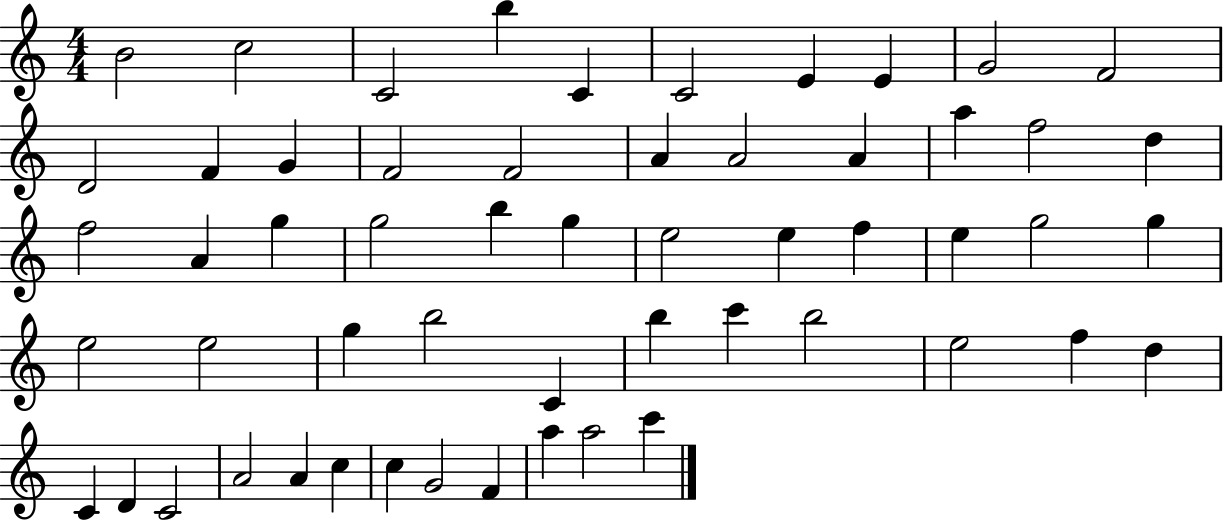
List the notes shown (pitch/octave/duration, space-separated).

B4/h C5/h C4/h B5/q C4/q C4/h E4/q E4/q G4/h F4/h D4/h F4/q G4/q F4/h F4/h A4/q A4/h A4/q A5/q F5/h D5/q F5/h A4/q G5/q G5/h B5/q G5/q E5/h E5/q F5/q E5/q G5/h G5/q E5/h E5/h G5/q B5/h C4/q B5/q C6/q B5/h E5/h F5/q D5/q C4/q D4/q C4/h A4/h A4/q C5/q C5/q G4/h F4/q A5/q A5/h C6/q